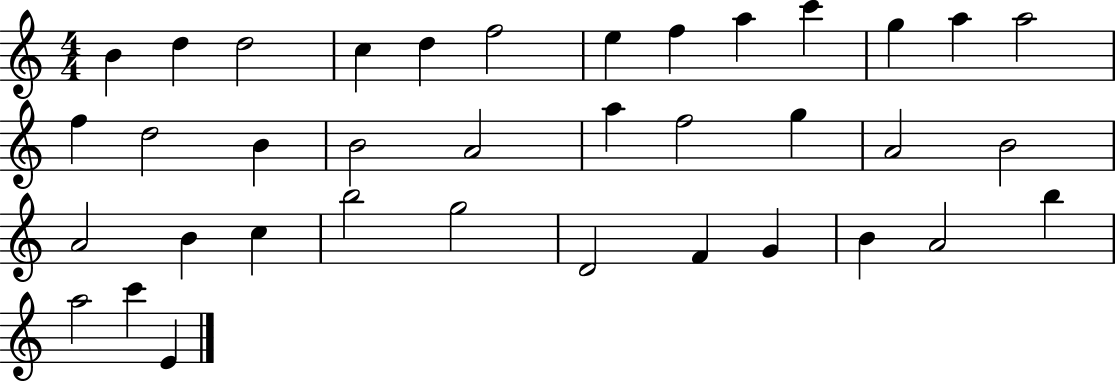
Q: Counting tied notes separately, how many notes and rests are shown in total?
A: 37